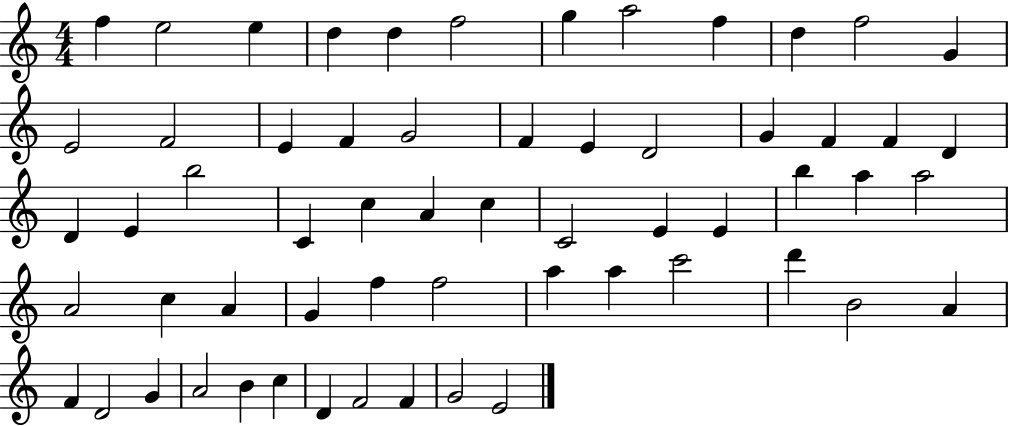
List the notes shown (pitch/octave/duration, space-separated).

F5/q E5/h E5/q D5/q D5/q F5/h G5/q A5/h F5/q D5/q F5/h G4/q E4/h F4/h E4/q F4/q G4/h F4/q E4/q D4/h G4/q F4/q F4/q D4/q D4/q E4/q B5/h C4/q C5/q A4/q C5/q C4/h E4/q E4/q B5/q A5/q A5/h A4/h C5/q A4/q G4/q F5/q F5/h A5/q A5/q C6/h D6/q B4/h A4/q F4/q D4/h G4/q A4/h B4/q C5/q D4/q F4/h F4/q G4/h E4/h